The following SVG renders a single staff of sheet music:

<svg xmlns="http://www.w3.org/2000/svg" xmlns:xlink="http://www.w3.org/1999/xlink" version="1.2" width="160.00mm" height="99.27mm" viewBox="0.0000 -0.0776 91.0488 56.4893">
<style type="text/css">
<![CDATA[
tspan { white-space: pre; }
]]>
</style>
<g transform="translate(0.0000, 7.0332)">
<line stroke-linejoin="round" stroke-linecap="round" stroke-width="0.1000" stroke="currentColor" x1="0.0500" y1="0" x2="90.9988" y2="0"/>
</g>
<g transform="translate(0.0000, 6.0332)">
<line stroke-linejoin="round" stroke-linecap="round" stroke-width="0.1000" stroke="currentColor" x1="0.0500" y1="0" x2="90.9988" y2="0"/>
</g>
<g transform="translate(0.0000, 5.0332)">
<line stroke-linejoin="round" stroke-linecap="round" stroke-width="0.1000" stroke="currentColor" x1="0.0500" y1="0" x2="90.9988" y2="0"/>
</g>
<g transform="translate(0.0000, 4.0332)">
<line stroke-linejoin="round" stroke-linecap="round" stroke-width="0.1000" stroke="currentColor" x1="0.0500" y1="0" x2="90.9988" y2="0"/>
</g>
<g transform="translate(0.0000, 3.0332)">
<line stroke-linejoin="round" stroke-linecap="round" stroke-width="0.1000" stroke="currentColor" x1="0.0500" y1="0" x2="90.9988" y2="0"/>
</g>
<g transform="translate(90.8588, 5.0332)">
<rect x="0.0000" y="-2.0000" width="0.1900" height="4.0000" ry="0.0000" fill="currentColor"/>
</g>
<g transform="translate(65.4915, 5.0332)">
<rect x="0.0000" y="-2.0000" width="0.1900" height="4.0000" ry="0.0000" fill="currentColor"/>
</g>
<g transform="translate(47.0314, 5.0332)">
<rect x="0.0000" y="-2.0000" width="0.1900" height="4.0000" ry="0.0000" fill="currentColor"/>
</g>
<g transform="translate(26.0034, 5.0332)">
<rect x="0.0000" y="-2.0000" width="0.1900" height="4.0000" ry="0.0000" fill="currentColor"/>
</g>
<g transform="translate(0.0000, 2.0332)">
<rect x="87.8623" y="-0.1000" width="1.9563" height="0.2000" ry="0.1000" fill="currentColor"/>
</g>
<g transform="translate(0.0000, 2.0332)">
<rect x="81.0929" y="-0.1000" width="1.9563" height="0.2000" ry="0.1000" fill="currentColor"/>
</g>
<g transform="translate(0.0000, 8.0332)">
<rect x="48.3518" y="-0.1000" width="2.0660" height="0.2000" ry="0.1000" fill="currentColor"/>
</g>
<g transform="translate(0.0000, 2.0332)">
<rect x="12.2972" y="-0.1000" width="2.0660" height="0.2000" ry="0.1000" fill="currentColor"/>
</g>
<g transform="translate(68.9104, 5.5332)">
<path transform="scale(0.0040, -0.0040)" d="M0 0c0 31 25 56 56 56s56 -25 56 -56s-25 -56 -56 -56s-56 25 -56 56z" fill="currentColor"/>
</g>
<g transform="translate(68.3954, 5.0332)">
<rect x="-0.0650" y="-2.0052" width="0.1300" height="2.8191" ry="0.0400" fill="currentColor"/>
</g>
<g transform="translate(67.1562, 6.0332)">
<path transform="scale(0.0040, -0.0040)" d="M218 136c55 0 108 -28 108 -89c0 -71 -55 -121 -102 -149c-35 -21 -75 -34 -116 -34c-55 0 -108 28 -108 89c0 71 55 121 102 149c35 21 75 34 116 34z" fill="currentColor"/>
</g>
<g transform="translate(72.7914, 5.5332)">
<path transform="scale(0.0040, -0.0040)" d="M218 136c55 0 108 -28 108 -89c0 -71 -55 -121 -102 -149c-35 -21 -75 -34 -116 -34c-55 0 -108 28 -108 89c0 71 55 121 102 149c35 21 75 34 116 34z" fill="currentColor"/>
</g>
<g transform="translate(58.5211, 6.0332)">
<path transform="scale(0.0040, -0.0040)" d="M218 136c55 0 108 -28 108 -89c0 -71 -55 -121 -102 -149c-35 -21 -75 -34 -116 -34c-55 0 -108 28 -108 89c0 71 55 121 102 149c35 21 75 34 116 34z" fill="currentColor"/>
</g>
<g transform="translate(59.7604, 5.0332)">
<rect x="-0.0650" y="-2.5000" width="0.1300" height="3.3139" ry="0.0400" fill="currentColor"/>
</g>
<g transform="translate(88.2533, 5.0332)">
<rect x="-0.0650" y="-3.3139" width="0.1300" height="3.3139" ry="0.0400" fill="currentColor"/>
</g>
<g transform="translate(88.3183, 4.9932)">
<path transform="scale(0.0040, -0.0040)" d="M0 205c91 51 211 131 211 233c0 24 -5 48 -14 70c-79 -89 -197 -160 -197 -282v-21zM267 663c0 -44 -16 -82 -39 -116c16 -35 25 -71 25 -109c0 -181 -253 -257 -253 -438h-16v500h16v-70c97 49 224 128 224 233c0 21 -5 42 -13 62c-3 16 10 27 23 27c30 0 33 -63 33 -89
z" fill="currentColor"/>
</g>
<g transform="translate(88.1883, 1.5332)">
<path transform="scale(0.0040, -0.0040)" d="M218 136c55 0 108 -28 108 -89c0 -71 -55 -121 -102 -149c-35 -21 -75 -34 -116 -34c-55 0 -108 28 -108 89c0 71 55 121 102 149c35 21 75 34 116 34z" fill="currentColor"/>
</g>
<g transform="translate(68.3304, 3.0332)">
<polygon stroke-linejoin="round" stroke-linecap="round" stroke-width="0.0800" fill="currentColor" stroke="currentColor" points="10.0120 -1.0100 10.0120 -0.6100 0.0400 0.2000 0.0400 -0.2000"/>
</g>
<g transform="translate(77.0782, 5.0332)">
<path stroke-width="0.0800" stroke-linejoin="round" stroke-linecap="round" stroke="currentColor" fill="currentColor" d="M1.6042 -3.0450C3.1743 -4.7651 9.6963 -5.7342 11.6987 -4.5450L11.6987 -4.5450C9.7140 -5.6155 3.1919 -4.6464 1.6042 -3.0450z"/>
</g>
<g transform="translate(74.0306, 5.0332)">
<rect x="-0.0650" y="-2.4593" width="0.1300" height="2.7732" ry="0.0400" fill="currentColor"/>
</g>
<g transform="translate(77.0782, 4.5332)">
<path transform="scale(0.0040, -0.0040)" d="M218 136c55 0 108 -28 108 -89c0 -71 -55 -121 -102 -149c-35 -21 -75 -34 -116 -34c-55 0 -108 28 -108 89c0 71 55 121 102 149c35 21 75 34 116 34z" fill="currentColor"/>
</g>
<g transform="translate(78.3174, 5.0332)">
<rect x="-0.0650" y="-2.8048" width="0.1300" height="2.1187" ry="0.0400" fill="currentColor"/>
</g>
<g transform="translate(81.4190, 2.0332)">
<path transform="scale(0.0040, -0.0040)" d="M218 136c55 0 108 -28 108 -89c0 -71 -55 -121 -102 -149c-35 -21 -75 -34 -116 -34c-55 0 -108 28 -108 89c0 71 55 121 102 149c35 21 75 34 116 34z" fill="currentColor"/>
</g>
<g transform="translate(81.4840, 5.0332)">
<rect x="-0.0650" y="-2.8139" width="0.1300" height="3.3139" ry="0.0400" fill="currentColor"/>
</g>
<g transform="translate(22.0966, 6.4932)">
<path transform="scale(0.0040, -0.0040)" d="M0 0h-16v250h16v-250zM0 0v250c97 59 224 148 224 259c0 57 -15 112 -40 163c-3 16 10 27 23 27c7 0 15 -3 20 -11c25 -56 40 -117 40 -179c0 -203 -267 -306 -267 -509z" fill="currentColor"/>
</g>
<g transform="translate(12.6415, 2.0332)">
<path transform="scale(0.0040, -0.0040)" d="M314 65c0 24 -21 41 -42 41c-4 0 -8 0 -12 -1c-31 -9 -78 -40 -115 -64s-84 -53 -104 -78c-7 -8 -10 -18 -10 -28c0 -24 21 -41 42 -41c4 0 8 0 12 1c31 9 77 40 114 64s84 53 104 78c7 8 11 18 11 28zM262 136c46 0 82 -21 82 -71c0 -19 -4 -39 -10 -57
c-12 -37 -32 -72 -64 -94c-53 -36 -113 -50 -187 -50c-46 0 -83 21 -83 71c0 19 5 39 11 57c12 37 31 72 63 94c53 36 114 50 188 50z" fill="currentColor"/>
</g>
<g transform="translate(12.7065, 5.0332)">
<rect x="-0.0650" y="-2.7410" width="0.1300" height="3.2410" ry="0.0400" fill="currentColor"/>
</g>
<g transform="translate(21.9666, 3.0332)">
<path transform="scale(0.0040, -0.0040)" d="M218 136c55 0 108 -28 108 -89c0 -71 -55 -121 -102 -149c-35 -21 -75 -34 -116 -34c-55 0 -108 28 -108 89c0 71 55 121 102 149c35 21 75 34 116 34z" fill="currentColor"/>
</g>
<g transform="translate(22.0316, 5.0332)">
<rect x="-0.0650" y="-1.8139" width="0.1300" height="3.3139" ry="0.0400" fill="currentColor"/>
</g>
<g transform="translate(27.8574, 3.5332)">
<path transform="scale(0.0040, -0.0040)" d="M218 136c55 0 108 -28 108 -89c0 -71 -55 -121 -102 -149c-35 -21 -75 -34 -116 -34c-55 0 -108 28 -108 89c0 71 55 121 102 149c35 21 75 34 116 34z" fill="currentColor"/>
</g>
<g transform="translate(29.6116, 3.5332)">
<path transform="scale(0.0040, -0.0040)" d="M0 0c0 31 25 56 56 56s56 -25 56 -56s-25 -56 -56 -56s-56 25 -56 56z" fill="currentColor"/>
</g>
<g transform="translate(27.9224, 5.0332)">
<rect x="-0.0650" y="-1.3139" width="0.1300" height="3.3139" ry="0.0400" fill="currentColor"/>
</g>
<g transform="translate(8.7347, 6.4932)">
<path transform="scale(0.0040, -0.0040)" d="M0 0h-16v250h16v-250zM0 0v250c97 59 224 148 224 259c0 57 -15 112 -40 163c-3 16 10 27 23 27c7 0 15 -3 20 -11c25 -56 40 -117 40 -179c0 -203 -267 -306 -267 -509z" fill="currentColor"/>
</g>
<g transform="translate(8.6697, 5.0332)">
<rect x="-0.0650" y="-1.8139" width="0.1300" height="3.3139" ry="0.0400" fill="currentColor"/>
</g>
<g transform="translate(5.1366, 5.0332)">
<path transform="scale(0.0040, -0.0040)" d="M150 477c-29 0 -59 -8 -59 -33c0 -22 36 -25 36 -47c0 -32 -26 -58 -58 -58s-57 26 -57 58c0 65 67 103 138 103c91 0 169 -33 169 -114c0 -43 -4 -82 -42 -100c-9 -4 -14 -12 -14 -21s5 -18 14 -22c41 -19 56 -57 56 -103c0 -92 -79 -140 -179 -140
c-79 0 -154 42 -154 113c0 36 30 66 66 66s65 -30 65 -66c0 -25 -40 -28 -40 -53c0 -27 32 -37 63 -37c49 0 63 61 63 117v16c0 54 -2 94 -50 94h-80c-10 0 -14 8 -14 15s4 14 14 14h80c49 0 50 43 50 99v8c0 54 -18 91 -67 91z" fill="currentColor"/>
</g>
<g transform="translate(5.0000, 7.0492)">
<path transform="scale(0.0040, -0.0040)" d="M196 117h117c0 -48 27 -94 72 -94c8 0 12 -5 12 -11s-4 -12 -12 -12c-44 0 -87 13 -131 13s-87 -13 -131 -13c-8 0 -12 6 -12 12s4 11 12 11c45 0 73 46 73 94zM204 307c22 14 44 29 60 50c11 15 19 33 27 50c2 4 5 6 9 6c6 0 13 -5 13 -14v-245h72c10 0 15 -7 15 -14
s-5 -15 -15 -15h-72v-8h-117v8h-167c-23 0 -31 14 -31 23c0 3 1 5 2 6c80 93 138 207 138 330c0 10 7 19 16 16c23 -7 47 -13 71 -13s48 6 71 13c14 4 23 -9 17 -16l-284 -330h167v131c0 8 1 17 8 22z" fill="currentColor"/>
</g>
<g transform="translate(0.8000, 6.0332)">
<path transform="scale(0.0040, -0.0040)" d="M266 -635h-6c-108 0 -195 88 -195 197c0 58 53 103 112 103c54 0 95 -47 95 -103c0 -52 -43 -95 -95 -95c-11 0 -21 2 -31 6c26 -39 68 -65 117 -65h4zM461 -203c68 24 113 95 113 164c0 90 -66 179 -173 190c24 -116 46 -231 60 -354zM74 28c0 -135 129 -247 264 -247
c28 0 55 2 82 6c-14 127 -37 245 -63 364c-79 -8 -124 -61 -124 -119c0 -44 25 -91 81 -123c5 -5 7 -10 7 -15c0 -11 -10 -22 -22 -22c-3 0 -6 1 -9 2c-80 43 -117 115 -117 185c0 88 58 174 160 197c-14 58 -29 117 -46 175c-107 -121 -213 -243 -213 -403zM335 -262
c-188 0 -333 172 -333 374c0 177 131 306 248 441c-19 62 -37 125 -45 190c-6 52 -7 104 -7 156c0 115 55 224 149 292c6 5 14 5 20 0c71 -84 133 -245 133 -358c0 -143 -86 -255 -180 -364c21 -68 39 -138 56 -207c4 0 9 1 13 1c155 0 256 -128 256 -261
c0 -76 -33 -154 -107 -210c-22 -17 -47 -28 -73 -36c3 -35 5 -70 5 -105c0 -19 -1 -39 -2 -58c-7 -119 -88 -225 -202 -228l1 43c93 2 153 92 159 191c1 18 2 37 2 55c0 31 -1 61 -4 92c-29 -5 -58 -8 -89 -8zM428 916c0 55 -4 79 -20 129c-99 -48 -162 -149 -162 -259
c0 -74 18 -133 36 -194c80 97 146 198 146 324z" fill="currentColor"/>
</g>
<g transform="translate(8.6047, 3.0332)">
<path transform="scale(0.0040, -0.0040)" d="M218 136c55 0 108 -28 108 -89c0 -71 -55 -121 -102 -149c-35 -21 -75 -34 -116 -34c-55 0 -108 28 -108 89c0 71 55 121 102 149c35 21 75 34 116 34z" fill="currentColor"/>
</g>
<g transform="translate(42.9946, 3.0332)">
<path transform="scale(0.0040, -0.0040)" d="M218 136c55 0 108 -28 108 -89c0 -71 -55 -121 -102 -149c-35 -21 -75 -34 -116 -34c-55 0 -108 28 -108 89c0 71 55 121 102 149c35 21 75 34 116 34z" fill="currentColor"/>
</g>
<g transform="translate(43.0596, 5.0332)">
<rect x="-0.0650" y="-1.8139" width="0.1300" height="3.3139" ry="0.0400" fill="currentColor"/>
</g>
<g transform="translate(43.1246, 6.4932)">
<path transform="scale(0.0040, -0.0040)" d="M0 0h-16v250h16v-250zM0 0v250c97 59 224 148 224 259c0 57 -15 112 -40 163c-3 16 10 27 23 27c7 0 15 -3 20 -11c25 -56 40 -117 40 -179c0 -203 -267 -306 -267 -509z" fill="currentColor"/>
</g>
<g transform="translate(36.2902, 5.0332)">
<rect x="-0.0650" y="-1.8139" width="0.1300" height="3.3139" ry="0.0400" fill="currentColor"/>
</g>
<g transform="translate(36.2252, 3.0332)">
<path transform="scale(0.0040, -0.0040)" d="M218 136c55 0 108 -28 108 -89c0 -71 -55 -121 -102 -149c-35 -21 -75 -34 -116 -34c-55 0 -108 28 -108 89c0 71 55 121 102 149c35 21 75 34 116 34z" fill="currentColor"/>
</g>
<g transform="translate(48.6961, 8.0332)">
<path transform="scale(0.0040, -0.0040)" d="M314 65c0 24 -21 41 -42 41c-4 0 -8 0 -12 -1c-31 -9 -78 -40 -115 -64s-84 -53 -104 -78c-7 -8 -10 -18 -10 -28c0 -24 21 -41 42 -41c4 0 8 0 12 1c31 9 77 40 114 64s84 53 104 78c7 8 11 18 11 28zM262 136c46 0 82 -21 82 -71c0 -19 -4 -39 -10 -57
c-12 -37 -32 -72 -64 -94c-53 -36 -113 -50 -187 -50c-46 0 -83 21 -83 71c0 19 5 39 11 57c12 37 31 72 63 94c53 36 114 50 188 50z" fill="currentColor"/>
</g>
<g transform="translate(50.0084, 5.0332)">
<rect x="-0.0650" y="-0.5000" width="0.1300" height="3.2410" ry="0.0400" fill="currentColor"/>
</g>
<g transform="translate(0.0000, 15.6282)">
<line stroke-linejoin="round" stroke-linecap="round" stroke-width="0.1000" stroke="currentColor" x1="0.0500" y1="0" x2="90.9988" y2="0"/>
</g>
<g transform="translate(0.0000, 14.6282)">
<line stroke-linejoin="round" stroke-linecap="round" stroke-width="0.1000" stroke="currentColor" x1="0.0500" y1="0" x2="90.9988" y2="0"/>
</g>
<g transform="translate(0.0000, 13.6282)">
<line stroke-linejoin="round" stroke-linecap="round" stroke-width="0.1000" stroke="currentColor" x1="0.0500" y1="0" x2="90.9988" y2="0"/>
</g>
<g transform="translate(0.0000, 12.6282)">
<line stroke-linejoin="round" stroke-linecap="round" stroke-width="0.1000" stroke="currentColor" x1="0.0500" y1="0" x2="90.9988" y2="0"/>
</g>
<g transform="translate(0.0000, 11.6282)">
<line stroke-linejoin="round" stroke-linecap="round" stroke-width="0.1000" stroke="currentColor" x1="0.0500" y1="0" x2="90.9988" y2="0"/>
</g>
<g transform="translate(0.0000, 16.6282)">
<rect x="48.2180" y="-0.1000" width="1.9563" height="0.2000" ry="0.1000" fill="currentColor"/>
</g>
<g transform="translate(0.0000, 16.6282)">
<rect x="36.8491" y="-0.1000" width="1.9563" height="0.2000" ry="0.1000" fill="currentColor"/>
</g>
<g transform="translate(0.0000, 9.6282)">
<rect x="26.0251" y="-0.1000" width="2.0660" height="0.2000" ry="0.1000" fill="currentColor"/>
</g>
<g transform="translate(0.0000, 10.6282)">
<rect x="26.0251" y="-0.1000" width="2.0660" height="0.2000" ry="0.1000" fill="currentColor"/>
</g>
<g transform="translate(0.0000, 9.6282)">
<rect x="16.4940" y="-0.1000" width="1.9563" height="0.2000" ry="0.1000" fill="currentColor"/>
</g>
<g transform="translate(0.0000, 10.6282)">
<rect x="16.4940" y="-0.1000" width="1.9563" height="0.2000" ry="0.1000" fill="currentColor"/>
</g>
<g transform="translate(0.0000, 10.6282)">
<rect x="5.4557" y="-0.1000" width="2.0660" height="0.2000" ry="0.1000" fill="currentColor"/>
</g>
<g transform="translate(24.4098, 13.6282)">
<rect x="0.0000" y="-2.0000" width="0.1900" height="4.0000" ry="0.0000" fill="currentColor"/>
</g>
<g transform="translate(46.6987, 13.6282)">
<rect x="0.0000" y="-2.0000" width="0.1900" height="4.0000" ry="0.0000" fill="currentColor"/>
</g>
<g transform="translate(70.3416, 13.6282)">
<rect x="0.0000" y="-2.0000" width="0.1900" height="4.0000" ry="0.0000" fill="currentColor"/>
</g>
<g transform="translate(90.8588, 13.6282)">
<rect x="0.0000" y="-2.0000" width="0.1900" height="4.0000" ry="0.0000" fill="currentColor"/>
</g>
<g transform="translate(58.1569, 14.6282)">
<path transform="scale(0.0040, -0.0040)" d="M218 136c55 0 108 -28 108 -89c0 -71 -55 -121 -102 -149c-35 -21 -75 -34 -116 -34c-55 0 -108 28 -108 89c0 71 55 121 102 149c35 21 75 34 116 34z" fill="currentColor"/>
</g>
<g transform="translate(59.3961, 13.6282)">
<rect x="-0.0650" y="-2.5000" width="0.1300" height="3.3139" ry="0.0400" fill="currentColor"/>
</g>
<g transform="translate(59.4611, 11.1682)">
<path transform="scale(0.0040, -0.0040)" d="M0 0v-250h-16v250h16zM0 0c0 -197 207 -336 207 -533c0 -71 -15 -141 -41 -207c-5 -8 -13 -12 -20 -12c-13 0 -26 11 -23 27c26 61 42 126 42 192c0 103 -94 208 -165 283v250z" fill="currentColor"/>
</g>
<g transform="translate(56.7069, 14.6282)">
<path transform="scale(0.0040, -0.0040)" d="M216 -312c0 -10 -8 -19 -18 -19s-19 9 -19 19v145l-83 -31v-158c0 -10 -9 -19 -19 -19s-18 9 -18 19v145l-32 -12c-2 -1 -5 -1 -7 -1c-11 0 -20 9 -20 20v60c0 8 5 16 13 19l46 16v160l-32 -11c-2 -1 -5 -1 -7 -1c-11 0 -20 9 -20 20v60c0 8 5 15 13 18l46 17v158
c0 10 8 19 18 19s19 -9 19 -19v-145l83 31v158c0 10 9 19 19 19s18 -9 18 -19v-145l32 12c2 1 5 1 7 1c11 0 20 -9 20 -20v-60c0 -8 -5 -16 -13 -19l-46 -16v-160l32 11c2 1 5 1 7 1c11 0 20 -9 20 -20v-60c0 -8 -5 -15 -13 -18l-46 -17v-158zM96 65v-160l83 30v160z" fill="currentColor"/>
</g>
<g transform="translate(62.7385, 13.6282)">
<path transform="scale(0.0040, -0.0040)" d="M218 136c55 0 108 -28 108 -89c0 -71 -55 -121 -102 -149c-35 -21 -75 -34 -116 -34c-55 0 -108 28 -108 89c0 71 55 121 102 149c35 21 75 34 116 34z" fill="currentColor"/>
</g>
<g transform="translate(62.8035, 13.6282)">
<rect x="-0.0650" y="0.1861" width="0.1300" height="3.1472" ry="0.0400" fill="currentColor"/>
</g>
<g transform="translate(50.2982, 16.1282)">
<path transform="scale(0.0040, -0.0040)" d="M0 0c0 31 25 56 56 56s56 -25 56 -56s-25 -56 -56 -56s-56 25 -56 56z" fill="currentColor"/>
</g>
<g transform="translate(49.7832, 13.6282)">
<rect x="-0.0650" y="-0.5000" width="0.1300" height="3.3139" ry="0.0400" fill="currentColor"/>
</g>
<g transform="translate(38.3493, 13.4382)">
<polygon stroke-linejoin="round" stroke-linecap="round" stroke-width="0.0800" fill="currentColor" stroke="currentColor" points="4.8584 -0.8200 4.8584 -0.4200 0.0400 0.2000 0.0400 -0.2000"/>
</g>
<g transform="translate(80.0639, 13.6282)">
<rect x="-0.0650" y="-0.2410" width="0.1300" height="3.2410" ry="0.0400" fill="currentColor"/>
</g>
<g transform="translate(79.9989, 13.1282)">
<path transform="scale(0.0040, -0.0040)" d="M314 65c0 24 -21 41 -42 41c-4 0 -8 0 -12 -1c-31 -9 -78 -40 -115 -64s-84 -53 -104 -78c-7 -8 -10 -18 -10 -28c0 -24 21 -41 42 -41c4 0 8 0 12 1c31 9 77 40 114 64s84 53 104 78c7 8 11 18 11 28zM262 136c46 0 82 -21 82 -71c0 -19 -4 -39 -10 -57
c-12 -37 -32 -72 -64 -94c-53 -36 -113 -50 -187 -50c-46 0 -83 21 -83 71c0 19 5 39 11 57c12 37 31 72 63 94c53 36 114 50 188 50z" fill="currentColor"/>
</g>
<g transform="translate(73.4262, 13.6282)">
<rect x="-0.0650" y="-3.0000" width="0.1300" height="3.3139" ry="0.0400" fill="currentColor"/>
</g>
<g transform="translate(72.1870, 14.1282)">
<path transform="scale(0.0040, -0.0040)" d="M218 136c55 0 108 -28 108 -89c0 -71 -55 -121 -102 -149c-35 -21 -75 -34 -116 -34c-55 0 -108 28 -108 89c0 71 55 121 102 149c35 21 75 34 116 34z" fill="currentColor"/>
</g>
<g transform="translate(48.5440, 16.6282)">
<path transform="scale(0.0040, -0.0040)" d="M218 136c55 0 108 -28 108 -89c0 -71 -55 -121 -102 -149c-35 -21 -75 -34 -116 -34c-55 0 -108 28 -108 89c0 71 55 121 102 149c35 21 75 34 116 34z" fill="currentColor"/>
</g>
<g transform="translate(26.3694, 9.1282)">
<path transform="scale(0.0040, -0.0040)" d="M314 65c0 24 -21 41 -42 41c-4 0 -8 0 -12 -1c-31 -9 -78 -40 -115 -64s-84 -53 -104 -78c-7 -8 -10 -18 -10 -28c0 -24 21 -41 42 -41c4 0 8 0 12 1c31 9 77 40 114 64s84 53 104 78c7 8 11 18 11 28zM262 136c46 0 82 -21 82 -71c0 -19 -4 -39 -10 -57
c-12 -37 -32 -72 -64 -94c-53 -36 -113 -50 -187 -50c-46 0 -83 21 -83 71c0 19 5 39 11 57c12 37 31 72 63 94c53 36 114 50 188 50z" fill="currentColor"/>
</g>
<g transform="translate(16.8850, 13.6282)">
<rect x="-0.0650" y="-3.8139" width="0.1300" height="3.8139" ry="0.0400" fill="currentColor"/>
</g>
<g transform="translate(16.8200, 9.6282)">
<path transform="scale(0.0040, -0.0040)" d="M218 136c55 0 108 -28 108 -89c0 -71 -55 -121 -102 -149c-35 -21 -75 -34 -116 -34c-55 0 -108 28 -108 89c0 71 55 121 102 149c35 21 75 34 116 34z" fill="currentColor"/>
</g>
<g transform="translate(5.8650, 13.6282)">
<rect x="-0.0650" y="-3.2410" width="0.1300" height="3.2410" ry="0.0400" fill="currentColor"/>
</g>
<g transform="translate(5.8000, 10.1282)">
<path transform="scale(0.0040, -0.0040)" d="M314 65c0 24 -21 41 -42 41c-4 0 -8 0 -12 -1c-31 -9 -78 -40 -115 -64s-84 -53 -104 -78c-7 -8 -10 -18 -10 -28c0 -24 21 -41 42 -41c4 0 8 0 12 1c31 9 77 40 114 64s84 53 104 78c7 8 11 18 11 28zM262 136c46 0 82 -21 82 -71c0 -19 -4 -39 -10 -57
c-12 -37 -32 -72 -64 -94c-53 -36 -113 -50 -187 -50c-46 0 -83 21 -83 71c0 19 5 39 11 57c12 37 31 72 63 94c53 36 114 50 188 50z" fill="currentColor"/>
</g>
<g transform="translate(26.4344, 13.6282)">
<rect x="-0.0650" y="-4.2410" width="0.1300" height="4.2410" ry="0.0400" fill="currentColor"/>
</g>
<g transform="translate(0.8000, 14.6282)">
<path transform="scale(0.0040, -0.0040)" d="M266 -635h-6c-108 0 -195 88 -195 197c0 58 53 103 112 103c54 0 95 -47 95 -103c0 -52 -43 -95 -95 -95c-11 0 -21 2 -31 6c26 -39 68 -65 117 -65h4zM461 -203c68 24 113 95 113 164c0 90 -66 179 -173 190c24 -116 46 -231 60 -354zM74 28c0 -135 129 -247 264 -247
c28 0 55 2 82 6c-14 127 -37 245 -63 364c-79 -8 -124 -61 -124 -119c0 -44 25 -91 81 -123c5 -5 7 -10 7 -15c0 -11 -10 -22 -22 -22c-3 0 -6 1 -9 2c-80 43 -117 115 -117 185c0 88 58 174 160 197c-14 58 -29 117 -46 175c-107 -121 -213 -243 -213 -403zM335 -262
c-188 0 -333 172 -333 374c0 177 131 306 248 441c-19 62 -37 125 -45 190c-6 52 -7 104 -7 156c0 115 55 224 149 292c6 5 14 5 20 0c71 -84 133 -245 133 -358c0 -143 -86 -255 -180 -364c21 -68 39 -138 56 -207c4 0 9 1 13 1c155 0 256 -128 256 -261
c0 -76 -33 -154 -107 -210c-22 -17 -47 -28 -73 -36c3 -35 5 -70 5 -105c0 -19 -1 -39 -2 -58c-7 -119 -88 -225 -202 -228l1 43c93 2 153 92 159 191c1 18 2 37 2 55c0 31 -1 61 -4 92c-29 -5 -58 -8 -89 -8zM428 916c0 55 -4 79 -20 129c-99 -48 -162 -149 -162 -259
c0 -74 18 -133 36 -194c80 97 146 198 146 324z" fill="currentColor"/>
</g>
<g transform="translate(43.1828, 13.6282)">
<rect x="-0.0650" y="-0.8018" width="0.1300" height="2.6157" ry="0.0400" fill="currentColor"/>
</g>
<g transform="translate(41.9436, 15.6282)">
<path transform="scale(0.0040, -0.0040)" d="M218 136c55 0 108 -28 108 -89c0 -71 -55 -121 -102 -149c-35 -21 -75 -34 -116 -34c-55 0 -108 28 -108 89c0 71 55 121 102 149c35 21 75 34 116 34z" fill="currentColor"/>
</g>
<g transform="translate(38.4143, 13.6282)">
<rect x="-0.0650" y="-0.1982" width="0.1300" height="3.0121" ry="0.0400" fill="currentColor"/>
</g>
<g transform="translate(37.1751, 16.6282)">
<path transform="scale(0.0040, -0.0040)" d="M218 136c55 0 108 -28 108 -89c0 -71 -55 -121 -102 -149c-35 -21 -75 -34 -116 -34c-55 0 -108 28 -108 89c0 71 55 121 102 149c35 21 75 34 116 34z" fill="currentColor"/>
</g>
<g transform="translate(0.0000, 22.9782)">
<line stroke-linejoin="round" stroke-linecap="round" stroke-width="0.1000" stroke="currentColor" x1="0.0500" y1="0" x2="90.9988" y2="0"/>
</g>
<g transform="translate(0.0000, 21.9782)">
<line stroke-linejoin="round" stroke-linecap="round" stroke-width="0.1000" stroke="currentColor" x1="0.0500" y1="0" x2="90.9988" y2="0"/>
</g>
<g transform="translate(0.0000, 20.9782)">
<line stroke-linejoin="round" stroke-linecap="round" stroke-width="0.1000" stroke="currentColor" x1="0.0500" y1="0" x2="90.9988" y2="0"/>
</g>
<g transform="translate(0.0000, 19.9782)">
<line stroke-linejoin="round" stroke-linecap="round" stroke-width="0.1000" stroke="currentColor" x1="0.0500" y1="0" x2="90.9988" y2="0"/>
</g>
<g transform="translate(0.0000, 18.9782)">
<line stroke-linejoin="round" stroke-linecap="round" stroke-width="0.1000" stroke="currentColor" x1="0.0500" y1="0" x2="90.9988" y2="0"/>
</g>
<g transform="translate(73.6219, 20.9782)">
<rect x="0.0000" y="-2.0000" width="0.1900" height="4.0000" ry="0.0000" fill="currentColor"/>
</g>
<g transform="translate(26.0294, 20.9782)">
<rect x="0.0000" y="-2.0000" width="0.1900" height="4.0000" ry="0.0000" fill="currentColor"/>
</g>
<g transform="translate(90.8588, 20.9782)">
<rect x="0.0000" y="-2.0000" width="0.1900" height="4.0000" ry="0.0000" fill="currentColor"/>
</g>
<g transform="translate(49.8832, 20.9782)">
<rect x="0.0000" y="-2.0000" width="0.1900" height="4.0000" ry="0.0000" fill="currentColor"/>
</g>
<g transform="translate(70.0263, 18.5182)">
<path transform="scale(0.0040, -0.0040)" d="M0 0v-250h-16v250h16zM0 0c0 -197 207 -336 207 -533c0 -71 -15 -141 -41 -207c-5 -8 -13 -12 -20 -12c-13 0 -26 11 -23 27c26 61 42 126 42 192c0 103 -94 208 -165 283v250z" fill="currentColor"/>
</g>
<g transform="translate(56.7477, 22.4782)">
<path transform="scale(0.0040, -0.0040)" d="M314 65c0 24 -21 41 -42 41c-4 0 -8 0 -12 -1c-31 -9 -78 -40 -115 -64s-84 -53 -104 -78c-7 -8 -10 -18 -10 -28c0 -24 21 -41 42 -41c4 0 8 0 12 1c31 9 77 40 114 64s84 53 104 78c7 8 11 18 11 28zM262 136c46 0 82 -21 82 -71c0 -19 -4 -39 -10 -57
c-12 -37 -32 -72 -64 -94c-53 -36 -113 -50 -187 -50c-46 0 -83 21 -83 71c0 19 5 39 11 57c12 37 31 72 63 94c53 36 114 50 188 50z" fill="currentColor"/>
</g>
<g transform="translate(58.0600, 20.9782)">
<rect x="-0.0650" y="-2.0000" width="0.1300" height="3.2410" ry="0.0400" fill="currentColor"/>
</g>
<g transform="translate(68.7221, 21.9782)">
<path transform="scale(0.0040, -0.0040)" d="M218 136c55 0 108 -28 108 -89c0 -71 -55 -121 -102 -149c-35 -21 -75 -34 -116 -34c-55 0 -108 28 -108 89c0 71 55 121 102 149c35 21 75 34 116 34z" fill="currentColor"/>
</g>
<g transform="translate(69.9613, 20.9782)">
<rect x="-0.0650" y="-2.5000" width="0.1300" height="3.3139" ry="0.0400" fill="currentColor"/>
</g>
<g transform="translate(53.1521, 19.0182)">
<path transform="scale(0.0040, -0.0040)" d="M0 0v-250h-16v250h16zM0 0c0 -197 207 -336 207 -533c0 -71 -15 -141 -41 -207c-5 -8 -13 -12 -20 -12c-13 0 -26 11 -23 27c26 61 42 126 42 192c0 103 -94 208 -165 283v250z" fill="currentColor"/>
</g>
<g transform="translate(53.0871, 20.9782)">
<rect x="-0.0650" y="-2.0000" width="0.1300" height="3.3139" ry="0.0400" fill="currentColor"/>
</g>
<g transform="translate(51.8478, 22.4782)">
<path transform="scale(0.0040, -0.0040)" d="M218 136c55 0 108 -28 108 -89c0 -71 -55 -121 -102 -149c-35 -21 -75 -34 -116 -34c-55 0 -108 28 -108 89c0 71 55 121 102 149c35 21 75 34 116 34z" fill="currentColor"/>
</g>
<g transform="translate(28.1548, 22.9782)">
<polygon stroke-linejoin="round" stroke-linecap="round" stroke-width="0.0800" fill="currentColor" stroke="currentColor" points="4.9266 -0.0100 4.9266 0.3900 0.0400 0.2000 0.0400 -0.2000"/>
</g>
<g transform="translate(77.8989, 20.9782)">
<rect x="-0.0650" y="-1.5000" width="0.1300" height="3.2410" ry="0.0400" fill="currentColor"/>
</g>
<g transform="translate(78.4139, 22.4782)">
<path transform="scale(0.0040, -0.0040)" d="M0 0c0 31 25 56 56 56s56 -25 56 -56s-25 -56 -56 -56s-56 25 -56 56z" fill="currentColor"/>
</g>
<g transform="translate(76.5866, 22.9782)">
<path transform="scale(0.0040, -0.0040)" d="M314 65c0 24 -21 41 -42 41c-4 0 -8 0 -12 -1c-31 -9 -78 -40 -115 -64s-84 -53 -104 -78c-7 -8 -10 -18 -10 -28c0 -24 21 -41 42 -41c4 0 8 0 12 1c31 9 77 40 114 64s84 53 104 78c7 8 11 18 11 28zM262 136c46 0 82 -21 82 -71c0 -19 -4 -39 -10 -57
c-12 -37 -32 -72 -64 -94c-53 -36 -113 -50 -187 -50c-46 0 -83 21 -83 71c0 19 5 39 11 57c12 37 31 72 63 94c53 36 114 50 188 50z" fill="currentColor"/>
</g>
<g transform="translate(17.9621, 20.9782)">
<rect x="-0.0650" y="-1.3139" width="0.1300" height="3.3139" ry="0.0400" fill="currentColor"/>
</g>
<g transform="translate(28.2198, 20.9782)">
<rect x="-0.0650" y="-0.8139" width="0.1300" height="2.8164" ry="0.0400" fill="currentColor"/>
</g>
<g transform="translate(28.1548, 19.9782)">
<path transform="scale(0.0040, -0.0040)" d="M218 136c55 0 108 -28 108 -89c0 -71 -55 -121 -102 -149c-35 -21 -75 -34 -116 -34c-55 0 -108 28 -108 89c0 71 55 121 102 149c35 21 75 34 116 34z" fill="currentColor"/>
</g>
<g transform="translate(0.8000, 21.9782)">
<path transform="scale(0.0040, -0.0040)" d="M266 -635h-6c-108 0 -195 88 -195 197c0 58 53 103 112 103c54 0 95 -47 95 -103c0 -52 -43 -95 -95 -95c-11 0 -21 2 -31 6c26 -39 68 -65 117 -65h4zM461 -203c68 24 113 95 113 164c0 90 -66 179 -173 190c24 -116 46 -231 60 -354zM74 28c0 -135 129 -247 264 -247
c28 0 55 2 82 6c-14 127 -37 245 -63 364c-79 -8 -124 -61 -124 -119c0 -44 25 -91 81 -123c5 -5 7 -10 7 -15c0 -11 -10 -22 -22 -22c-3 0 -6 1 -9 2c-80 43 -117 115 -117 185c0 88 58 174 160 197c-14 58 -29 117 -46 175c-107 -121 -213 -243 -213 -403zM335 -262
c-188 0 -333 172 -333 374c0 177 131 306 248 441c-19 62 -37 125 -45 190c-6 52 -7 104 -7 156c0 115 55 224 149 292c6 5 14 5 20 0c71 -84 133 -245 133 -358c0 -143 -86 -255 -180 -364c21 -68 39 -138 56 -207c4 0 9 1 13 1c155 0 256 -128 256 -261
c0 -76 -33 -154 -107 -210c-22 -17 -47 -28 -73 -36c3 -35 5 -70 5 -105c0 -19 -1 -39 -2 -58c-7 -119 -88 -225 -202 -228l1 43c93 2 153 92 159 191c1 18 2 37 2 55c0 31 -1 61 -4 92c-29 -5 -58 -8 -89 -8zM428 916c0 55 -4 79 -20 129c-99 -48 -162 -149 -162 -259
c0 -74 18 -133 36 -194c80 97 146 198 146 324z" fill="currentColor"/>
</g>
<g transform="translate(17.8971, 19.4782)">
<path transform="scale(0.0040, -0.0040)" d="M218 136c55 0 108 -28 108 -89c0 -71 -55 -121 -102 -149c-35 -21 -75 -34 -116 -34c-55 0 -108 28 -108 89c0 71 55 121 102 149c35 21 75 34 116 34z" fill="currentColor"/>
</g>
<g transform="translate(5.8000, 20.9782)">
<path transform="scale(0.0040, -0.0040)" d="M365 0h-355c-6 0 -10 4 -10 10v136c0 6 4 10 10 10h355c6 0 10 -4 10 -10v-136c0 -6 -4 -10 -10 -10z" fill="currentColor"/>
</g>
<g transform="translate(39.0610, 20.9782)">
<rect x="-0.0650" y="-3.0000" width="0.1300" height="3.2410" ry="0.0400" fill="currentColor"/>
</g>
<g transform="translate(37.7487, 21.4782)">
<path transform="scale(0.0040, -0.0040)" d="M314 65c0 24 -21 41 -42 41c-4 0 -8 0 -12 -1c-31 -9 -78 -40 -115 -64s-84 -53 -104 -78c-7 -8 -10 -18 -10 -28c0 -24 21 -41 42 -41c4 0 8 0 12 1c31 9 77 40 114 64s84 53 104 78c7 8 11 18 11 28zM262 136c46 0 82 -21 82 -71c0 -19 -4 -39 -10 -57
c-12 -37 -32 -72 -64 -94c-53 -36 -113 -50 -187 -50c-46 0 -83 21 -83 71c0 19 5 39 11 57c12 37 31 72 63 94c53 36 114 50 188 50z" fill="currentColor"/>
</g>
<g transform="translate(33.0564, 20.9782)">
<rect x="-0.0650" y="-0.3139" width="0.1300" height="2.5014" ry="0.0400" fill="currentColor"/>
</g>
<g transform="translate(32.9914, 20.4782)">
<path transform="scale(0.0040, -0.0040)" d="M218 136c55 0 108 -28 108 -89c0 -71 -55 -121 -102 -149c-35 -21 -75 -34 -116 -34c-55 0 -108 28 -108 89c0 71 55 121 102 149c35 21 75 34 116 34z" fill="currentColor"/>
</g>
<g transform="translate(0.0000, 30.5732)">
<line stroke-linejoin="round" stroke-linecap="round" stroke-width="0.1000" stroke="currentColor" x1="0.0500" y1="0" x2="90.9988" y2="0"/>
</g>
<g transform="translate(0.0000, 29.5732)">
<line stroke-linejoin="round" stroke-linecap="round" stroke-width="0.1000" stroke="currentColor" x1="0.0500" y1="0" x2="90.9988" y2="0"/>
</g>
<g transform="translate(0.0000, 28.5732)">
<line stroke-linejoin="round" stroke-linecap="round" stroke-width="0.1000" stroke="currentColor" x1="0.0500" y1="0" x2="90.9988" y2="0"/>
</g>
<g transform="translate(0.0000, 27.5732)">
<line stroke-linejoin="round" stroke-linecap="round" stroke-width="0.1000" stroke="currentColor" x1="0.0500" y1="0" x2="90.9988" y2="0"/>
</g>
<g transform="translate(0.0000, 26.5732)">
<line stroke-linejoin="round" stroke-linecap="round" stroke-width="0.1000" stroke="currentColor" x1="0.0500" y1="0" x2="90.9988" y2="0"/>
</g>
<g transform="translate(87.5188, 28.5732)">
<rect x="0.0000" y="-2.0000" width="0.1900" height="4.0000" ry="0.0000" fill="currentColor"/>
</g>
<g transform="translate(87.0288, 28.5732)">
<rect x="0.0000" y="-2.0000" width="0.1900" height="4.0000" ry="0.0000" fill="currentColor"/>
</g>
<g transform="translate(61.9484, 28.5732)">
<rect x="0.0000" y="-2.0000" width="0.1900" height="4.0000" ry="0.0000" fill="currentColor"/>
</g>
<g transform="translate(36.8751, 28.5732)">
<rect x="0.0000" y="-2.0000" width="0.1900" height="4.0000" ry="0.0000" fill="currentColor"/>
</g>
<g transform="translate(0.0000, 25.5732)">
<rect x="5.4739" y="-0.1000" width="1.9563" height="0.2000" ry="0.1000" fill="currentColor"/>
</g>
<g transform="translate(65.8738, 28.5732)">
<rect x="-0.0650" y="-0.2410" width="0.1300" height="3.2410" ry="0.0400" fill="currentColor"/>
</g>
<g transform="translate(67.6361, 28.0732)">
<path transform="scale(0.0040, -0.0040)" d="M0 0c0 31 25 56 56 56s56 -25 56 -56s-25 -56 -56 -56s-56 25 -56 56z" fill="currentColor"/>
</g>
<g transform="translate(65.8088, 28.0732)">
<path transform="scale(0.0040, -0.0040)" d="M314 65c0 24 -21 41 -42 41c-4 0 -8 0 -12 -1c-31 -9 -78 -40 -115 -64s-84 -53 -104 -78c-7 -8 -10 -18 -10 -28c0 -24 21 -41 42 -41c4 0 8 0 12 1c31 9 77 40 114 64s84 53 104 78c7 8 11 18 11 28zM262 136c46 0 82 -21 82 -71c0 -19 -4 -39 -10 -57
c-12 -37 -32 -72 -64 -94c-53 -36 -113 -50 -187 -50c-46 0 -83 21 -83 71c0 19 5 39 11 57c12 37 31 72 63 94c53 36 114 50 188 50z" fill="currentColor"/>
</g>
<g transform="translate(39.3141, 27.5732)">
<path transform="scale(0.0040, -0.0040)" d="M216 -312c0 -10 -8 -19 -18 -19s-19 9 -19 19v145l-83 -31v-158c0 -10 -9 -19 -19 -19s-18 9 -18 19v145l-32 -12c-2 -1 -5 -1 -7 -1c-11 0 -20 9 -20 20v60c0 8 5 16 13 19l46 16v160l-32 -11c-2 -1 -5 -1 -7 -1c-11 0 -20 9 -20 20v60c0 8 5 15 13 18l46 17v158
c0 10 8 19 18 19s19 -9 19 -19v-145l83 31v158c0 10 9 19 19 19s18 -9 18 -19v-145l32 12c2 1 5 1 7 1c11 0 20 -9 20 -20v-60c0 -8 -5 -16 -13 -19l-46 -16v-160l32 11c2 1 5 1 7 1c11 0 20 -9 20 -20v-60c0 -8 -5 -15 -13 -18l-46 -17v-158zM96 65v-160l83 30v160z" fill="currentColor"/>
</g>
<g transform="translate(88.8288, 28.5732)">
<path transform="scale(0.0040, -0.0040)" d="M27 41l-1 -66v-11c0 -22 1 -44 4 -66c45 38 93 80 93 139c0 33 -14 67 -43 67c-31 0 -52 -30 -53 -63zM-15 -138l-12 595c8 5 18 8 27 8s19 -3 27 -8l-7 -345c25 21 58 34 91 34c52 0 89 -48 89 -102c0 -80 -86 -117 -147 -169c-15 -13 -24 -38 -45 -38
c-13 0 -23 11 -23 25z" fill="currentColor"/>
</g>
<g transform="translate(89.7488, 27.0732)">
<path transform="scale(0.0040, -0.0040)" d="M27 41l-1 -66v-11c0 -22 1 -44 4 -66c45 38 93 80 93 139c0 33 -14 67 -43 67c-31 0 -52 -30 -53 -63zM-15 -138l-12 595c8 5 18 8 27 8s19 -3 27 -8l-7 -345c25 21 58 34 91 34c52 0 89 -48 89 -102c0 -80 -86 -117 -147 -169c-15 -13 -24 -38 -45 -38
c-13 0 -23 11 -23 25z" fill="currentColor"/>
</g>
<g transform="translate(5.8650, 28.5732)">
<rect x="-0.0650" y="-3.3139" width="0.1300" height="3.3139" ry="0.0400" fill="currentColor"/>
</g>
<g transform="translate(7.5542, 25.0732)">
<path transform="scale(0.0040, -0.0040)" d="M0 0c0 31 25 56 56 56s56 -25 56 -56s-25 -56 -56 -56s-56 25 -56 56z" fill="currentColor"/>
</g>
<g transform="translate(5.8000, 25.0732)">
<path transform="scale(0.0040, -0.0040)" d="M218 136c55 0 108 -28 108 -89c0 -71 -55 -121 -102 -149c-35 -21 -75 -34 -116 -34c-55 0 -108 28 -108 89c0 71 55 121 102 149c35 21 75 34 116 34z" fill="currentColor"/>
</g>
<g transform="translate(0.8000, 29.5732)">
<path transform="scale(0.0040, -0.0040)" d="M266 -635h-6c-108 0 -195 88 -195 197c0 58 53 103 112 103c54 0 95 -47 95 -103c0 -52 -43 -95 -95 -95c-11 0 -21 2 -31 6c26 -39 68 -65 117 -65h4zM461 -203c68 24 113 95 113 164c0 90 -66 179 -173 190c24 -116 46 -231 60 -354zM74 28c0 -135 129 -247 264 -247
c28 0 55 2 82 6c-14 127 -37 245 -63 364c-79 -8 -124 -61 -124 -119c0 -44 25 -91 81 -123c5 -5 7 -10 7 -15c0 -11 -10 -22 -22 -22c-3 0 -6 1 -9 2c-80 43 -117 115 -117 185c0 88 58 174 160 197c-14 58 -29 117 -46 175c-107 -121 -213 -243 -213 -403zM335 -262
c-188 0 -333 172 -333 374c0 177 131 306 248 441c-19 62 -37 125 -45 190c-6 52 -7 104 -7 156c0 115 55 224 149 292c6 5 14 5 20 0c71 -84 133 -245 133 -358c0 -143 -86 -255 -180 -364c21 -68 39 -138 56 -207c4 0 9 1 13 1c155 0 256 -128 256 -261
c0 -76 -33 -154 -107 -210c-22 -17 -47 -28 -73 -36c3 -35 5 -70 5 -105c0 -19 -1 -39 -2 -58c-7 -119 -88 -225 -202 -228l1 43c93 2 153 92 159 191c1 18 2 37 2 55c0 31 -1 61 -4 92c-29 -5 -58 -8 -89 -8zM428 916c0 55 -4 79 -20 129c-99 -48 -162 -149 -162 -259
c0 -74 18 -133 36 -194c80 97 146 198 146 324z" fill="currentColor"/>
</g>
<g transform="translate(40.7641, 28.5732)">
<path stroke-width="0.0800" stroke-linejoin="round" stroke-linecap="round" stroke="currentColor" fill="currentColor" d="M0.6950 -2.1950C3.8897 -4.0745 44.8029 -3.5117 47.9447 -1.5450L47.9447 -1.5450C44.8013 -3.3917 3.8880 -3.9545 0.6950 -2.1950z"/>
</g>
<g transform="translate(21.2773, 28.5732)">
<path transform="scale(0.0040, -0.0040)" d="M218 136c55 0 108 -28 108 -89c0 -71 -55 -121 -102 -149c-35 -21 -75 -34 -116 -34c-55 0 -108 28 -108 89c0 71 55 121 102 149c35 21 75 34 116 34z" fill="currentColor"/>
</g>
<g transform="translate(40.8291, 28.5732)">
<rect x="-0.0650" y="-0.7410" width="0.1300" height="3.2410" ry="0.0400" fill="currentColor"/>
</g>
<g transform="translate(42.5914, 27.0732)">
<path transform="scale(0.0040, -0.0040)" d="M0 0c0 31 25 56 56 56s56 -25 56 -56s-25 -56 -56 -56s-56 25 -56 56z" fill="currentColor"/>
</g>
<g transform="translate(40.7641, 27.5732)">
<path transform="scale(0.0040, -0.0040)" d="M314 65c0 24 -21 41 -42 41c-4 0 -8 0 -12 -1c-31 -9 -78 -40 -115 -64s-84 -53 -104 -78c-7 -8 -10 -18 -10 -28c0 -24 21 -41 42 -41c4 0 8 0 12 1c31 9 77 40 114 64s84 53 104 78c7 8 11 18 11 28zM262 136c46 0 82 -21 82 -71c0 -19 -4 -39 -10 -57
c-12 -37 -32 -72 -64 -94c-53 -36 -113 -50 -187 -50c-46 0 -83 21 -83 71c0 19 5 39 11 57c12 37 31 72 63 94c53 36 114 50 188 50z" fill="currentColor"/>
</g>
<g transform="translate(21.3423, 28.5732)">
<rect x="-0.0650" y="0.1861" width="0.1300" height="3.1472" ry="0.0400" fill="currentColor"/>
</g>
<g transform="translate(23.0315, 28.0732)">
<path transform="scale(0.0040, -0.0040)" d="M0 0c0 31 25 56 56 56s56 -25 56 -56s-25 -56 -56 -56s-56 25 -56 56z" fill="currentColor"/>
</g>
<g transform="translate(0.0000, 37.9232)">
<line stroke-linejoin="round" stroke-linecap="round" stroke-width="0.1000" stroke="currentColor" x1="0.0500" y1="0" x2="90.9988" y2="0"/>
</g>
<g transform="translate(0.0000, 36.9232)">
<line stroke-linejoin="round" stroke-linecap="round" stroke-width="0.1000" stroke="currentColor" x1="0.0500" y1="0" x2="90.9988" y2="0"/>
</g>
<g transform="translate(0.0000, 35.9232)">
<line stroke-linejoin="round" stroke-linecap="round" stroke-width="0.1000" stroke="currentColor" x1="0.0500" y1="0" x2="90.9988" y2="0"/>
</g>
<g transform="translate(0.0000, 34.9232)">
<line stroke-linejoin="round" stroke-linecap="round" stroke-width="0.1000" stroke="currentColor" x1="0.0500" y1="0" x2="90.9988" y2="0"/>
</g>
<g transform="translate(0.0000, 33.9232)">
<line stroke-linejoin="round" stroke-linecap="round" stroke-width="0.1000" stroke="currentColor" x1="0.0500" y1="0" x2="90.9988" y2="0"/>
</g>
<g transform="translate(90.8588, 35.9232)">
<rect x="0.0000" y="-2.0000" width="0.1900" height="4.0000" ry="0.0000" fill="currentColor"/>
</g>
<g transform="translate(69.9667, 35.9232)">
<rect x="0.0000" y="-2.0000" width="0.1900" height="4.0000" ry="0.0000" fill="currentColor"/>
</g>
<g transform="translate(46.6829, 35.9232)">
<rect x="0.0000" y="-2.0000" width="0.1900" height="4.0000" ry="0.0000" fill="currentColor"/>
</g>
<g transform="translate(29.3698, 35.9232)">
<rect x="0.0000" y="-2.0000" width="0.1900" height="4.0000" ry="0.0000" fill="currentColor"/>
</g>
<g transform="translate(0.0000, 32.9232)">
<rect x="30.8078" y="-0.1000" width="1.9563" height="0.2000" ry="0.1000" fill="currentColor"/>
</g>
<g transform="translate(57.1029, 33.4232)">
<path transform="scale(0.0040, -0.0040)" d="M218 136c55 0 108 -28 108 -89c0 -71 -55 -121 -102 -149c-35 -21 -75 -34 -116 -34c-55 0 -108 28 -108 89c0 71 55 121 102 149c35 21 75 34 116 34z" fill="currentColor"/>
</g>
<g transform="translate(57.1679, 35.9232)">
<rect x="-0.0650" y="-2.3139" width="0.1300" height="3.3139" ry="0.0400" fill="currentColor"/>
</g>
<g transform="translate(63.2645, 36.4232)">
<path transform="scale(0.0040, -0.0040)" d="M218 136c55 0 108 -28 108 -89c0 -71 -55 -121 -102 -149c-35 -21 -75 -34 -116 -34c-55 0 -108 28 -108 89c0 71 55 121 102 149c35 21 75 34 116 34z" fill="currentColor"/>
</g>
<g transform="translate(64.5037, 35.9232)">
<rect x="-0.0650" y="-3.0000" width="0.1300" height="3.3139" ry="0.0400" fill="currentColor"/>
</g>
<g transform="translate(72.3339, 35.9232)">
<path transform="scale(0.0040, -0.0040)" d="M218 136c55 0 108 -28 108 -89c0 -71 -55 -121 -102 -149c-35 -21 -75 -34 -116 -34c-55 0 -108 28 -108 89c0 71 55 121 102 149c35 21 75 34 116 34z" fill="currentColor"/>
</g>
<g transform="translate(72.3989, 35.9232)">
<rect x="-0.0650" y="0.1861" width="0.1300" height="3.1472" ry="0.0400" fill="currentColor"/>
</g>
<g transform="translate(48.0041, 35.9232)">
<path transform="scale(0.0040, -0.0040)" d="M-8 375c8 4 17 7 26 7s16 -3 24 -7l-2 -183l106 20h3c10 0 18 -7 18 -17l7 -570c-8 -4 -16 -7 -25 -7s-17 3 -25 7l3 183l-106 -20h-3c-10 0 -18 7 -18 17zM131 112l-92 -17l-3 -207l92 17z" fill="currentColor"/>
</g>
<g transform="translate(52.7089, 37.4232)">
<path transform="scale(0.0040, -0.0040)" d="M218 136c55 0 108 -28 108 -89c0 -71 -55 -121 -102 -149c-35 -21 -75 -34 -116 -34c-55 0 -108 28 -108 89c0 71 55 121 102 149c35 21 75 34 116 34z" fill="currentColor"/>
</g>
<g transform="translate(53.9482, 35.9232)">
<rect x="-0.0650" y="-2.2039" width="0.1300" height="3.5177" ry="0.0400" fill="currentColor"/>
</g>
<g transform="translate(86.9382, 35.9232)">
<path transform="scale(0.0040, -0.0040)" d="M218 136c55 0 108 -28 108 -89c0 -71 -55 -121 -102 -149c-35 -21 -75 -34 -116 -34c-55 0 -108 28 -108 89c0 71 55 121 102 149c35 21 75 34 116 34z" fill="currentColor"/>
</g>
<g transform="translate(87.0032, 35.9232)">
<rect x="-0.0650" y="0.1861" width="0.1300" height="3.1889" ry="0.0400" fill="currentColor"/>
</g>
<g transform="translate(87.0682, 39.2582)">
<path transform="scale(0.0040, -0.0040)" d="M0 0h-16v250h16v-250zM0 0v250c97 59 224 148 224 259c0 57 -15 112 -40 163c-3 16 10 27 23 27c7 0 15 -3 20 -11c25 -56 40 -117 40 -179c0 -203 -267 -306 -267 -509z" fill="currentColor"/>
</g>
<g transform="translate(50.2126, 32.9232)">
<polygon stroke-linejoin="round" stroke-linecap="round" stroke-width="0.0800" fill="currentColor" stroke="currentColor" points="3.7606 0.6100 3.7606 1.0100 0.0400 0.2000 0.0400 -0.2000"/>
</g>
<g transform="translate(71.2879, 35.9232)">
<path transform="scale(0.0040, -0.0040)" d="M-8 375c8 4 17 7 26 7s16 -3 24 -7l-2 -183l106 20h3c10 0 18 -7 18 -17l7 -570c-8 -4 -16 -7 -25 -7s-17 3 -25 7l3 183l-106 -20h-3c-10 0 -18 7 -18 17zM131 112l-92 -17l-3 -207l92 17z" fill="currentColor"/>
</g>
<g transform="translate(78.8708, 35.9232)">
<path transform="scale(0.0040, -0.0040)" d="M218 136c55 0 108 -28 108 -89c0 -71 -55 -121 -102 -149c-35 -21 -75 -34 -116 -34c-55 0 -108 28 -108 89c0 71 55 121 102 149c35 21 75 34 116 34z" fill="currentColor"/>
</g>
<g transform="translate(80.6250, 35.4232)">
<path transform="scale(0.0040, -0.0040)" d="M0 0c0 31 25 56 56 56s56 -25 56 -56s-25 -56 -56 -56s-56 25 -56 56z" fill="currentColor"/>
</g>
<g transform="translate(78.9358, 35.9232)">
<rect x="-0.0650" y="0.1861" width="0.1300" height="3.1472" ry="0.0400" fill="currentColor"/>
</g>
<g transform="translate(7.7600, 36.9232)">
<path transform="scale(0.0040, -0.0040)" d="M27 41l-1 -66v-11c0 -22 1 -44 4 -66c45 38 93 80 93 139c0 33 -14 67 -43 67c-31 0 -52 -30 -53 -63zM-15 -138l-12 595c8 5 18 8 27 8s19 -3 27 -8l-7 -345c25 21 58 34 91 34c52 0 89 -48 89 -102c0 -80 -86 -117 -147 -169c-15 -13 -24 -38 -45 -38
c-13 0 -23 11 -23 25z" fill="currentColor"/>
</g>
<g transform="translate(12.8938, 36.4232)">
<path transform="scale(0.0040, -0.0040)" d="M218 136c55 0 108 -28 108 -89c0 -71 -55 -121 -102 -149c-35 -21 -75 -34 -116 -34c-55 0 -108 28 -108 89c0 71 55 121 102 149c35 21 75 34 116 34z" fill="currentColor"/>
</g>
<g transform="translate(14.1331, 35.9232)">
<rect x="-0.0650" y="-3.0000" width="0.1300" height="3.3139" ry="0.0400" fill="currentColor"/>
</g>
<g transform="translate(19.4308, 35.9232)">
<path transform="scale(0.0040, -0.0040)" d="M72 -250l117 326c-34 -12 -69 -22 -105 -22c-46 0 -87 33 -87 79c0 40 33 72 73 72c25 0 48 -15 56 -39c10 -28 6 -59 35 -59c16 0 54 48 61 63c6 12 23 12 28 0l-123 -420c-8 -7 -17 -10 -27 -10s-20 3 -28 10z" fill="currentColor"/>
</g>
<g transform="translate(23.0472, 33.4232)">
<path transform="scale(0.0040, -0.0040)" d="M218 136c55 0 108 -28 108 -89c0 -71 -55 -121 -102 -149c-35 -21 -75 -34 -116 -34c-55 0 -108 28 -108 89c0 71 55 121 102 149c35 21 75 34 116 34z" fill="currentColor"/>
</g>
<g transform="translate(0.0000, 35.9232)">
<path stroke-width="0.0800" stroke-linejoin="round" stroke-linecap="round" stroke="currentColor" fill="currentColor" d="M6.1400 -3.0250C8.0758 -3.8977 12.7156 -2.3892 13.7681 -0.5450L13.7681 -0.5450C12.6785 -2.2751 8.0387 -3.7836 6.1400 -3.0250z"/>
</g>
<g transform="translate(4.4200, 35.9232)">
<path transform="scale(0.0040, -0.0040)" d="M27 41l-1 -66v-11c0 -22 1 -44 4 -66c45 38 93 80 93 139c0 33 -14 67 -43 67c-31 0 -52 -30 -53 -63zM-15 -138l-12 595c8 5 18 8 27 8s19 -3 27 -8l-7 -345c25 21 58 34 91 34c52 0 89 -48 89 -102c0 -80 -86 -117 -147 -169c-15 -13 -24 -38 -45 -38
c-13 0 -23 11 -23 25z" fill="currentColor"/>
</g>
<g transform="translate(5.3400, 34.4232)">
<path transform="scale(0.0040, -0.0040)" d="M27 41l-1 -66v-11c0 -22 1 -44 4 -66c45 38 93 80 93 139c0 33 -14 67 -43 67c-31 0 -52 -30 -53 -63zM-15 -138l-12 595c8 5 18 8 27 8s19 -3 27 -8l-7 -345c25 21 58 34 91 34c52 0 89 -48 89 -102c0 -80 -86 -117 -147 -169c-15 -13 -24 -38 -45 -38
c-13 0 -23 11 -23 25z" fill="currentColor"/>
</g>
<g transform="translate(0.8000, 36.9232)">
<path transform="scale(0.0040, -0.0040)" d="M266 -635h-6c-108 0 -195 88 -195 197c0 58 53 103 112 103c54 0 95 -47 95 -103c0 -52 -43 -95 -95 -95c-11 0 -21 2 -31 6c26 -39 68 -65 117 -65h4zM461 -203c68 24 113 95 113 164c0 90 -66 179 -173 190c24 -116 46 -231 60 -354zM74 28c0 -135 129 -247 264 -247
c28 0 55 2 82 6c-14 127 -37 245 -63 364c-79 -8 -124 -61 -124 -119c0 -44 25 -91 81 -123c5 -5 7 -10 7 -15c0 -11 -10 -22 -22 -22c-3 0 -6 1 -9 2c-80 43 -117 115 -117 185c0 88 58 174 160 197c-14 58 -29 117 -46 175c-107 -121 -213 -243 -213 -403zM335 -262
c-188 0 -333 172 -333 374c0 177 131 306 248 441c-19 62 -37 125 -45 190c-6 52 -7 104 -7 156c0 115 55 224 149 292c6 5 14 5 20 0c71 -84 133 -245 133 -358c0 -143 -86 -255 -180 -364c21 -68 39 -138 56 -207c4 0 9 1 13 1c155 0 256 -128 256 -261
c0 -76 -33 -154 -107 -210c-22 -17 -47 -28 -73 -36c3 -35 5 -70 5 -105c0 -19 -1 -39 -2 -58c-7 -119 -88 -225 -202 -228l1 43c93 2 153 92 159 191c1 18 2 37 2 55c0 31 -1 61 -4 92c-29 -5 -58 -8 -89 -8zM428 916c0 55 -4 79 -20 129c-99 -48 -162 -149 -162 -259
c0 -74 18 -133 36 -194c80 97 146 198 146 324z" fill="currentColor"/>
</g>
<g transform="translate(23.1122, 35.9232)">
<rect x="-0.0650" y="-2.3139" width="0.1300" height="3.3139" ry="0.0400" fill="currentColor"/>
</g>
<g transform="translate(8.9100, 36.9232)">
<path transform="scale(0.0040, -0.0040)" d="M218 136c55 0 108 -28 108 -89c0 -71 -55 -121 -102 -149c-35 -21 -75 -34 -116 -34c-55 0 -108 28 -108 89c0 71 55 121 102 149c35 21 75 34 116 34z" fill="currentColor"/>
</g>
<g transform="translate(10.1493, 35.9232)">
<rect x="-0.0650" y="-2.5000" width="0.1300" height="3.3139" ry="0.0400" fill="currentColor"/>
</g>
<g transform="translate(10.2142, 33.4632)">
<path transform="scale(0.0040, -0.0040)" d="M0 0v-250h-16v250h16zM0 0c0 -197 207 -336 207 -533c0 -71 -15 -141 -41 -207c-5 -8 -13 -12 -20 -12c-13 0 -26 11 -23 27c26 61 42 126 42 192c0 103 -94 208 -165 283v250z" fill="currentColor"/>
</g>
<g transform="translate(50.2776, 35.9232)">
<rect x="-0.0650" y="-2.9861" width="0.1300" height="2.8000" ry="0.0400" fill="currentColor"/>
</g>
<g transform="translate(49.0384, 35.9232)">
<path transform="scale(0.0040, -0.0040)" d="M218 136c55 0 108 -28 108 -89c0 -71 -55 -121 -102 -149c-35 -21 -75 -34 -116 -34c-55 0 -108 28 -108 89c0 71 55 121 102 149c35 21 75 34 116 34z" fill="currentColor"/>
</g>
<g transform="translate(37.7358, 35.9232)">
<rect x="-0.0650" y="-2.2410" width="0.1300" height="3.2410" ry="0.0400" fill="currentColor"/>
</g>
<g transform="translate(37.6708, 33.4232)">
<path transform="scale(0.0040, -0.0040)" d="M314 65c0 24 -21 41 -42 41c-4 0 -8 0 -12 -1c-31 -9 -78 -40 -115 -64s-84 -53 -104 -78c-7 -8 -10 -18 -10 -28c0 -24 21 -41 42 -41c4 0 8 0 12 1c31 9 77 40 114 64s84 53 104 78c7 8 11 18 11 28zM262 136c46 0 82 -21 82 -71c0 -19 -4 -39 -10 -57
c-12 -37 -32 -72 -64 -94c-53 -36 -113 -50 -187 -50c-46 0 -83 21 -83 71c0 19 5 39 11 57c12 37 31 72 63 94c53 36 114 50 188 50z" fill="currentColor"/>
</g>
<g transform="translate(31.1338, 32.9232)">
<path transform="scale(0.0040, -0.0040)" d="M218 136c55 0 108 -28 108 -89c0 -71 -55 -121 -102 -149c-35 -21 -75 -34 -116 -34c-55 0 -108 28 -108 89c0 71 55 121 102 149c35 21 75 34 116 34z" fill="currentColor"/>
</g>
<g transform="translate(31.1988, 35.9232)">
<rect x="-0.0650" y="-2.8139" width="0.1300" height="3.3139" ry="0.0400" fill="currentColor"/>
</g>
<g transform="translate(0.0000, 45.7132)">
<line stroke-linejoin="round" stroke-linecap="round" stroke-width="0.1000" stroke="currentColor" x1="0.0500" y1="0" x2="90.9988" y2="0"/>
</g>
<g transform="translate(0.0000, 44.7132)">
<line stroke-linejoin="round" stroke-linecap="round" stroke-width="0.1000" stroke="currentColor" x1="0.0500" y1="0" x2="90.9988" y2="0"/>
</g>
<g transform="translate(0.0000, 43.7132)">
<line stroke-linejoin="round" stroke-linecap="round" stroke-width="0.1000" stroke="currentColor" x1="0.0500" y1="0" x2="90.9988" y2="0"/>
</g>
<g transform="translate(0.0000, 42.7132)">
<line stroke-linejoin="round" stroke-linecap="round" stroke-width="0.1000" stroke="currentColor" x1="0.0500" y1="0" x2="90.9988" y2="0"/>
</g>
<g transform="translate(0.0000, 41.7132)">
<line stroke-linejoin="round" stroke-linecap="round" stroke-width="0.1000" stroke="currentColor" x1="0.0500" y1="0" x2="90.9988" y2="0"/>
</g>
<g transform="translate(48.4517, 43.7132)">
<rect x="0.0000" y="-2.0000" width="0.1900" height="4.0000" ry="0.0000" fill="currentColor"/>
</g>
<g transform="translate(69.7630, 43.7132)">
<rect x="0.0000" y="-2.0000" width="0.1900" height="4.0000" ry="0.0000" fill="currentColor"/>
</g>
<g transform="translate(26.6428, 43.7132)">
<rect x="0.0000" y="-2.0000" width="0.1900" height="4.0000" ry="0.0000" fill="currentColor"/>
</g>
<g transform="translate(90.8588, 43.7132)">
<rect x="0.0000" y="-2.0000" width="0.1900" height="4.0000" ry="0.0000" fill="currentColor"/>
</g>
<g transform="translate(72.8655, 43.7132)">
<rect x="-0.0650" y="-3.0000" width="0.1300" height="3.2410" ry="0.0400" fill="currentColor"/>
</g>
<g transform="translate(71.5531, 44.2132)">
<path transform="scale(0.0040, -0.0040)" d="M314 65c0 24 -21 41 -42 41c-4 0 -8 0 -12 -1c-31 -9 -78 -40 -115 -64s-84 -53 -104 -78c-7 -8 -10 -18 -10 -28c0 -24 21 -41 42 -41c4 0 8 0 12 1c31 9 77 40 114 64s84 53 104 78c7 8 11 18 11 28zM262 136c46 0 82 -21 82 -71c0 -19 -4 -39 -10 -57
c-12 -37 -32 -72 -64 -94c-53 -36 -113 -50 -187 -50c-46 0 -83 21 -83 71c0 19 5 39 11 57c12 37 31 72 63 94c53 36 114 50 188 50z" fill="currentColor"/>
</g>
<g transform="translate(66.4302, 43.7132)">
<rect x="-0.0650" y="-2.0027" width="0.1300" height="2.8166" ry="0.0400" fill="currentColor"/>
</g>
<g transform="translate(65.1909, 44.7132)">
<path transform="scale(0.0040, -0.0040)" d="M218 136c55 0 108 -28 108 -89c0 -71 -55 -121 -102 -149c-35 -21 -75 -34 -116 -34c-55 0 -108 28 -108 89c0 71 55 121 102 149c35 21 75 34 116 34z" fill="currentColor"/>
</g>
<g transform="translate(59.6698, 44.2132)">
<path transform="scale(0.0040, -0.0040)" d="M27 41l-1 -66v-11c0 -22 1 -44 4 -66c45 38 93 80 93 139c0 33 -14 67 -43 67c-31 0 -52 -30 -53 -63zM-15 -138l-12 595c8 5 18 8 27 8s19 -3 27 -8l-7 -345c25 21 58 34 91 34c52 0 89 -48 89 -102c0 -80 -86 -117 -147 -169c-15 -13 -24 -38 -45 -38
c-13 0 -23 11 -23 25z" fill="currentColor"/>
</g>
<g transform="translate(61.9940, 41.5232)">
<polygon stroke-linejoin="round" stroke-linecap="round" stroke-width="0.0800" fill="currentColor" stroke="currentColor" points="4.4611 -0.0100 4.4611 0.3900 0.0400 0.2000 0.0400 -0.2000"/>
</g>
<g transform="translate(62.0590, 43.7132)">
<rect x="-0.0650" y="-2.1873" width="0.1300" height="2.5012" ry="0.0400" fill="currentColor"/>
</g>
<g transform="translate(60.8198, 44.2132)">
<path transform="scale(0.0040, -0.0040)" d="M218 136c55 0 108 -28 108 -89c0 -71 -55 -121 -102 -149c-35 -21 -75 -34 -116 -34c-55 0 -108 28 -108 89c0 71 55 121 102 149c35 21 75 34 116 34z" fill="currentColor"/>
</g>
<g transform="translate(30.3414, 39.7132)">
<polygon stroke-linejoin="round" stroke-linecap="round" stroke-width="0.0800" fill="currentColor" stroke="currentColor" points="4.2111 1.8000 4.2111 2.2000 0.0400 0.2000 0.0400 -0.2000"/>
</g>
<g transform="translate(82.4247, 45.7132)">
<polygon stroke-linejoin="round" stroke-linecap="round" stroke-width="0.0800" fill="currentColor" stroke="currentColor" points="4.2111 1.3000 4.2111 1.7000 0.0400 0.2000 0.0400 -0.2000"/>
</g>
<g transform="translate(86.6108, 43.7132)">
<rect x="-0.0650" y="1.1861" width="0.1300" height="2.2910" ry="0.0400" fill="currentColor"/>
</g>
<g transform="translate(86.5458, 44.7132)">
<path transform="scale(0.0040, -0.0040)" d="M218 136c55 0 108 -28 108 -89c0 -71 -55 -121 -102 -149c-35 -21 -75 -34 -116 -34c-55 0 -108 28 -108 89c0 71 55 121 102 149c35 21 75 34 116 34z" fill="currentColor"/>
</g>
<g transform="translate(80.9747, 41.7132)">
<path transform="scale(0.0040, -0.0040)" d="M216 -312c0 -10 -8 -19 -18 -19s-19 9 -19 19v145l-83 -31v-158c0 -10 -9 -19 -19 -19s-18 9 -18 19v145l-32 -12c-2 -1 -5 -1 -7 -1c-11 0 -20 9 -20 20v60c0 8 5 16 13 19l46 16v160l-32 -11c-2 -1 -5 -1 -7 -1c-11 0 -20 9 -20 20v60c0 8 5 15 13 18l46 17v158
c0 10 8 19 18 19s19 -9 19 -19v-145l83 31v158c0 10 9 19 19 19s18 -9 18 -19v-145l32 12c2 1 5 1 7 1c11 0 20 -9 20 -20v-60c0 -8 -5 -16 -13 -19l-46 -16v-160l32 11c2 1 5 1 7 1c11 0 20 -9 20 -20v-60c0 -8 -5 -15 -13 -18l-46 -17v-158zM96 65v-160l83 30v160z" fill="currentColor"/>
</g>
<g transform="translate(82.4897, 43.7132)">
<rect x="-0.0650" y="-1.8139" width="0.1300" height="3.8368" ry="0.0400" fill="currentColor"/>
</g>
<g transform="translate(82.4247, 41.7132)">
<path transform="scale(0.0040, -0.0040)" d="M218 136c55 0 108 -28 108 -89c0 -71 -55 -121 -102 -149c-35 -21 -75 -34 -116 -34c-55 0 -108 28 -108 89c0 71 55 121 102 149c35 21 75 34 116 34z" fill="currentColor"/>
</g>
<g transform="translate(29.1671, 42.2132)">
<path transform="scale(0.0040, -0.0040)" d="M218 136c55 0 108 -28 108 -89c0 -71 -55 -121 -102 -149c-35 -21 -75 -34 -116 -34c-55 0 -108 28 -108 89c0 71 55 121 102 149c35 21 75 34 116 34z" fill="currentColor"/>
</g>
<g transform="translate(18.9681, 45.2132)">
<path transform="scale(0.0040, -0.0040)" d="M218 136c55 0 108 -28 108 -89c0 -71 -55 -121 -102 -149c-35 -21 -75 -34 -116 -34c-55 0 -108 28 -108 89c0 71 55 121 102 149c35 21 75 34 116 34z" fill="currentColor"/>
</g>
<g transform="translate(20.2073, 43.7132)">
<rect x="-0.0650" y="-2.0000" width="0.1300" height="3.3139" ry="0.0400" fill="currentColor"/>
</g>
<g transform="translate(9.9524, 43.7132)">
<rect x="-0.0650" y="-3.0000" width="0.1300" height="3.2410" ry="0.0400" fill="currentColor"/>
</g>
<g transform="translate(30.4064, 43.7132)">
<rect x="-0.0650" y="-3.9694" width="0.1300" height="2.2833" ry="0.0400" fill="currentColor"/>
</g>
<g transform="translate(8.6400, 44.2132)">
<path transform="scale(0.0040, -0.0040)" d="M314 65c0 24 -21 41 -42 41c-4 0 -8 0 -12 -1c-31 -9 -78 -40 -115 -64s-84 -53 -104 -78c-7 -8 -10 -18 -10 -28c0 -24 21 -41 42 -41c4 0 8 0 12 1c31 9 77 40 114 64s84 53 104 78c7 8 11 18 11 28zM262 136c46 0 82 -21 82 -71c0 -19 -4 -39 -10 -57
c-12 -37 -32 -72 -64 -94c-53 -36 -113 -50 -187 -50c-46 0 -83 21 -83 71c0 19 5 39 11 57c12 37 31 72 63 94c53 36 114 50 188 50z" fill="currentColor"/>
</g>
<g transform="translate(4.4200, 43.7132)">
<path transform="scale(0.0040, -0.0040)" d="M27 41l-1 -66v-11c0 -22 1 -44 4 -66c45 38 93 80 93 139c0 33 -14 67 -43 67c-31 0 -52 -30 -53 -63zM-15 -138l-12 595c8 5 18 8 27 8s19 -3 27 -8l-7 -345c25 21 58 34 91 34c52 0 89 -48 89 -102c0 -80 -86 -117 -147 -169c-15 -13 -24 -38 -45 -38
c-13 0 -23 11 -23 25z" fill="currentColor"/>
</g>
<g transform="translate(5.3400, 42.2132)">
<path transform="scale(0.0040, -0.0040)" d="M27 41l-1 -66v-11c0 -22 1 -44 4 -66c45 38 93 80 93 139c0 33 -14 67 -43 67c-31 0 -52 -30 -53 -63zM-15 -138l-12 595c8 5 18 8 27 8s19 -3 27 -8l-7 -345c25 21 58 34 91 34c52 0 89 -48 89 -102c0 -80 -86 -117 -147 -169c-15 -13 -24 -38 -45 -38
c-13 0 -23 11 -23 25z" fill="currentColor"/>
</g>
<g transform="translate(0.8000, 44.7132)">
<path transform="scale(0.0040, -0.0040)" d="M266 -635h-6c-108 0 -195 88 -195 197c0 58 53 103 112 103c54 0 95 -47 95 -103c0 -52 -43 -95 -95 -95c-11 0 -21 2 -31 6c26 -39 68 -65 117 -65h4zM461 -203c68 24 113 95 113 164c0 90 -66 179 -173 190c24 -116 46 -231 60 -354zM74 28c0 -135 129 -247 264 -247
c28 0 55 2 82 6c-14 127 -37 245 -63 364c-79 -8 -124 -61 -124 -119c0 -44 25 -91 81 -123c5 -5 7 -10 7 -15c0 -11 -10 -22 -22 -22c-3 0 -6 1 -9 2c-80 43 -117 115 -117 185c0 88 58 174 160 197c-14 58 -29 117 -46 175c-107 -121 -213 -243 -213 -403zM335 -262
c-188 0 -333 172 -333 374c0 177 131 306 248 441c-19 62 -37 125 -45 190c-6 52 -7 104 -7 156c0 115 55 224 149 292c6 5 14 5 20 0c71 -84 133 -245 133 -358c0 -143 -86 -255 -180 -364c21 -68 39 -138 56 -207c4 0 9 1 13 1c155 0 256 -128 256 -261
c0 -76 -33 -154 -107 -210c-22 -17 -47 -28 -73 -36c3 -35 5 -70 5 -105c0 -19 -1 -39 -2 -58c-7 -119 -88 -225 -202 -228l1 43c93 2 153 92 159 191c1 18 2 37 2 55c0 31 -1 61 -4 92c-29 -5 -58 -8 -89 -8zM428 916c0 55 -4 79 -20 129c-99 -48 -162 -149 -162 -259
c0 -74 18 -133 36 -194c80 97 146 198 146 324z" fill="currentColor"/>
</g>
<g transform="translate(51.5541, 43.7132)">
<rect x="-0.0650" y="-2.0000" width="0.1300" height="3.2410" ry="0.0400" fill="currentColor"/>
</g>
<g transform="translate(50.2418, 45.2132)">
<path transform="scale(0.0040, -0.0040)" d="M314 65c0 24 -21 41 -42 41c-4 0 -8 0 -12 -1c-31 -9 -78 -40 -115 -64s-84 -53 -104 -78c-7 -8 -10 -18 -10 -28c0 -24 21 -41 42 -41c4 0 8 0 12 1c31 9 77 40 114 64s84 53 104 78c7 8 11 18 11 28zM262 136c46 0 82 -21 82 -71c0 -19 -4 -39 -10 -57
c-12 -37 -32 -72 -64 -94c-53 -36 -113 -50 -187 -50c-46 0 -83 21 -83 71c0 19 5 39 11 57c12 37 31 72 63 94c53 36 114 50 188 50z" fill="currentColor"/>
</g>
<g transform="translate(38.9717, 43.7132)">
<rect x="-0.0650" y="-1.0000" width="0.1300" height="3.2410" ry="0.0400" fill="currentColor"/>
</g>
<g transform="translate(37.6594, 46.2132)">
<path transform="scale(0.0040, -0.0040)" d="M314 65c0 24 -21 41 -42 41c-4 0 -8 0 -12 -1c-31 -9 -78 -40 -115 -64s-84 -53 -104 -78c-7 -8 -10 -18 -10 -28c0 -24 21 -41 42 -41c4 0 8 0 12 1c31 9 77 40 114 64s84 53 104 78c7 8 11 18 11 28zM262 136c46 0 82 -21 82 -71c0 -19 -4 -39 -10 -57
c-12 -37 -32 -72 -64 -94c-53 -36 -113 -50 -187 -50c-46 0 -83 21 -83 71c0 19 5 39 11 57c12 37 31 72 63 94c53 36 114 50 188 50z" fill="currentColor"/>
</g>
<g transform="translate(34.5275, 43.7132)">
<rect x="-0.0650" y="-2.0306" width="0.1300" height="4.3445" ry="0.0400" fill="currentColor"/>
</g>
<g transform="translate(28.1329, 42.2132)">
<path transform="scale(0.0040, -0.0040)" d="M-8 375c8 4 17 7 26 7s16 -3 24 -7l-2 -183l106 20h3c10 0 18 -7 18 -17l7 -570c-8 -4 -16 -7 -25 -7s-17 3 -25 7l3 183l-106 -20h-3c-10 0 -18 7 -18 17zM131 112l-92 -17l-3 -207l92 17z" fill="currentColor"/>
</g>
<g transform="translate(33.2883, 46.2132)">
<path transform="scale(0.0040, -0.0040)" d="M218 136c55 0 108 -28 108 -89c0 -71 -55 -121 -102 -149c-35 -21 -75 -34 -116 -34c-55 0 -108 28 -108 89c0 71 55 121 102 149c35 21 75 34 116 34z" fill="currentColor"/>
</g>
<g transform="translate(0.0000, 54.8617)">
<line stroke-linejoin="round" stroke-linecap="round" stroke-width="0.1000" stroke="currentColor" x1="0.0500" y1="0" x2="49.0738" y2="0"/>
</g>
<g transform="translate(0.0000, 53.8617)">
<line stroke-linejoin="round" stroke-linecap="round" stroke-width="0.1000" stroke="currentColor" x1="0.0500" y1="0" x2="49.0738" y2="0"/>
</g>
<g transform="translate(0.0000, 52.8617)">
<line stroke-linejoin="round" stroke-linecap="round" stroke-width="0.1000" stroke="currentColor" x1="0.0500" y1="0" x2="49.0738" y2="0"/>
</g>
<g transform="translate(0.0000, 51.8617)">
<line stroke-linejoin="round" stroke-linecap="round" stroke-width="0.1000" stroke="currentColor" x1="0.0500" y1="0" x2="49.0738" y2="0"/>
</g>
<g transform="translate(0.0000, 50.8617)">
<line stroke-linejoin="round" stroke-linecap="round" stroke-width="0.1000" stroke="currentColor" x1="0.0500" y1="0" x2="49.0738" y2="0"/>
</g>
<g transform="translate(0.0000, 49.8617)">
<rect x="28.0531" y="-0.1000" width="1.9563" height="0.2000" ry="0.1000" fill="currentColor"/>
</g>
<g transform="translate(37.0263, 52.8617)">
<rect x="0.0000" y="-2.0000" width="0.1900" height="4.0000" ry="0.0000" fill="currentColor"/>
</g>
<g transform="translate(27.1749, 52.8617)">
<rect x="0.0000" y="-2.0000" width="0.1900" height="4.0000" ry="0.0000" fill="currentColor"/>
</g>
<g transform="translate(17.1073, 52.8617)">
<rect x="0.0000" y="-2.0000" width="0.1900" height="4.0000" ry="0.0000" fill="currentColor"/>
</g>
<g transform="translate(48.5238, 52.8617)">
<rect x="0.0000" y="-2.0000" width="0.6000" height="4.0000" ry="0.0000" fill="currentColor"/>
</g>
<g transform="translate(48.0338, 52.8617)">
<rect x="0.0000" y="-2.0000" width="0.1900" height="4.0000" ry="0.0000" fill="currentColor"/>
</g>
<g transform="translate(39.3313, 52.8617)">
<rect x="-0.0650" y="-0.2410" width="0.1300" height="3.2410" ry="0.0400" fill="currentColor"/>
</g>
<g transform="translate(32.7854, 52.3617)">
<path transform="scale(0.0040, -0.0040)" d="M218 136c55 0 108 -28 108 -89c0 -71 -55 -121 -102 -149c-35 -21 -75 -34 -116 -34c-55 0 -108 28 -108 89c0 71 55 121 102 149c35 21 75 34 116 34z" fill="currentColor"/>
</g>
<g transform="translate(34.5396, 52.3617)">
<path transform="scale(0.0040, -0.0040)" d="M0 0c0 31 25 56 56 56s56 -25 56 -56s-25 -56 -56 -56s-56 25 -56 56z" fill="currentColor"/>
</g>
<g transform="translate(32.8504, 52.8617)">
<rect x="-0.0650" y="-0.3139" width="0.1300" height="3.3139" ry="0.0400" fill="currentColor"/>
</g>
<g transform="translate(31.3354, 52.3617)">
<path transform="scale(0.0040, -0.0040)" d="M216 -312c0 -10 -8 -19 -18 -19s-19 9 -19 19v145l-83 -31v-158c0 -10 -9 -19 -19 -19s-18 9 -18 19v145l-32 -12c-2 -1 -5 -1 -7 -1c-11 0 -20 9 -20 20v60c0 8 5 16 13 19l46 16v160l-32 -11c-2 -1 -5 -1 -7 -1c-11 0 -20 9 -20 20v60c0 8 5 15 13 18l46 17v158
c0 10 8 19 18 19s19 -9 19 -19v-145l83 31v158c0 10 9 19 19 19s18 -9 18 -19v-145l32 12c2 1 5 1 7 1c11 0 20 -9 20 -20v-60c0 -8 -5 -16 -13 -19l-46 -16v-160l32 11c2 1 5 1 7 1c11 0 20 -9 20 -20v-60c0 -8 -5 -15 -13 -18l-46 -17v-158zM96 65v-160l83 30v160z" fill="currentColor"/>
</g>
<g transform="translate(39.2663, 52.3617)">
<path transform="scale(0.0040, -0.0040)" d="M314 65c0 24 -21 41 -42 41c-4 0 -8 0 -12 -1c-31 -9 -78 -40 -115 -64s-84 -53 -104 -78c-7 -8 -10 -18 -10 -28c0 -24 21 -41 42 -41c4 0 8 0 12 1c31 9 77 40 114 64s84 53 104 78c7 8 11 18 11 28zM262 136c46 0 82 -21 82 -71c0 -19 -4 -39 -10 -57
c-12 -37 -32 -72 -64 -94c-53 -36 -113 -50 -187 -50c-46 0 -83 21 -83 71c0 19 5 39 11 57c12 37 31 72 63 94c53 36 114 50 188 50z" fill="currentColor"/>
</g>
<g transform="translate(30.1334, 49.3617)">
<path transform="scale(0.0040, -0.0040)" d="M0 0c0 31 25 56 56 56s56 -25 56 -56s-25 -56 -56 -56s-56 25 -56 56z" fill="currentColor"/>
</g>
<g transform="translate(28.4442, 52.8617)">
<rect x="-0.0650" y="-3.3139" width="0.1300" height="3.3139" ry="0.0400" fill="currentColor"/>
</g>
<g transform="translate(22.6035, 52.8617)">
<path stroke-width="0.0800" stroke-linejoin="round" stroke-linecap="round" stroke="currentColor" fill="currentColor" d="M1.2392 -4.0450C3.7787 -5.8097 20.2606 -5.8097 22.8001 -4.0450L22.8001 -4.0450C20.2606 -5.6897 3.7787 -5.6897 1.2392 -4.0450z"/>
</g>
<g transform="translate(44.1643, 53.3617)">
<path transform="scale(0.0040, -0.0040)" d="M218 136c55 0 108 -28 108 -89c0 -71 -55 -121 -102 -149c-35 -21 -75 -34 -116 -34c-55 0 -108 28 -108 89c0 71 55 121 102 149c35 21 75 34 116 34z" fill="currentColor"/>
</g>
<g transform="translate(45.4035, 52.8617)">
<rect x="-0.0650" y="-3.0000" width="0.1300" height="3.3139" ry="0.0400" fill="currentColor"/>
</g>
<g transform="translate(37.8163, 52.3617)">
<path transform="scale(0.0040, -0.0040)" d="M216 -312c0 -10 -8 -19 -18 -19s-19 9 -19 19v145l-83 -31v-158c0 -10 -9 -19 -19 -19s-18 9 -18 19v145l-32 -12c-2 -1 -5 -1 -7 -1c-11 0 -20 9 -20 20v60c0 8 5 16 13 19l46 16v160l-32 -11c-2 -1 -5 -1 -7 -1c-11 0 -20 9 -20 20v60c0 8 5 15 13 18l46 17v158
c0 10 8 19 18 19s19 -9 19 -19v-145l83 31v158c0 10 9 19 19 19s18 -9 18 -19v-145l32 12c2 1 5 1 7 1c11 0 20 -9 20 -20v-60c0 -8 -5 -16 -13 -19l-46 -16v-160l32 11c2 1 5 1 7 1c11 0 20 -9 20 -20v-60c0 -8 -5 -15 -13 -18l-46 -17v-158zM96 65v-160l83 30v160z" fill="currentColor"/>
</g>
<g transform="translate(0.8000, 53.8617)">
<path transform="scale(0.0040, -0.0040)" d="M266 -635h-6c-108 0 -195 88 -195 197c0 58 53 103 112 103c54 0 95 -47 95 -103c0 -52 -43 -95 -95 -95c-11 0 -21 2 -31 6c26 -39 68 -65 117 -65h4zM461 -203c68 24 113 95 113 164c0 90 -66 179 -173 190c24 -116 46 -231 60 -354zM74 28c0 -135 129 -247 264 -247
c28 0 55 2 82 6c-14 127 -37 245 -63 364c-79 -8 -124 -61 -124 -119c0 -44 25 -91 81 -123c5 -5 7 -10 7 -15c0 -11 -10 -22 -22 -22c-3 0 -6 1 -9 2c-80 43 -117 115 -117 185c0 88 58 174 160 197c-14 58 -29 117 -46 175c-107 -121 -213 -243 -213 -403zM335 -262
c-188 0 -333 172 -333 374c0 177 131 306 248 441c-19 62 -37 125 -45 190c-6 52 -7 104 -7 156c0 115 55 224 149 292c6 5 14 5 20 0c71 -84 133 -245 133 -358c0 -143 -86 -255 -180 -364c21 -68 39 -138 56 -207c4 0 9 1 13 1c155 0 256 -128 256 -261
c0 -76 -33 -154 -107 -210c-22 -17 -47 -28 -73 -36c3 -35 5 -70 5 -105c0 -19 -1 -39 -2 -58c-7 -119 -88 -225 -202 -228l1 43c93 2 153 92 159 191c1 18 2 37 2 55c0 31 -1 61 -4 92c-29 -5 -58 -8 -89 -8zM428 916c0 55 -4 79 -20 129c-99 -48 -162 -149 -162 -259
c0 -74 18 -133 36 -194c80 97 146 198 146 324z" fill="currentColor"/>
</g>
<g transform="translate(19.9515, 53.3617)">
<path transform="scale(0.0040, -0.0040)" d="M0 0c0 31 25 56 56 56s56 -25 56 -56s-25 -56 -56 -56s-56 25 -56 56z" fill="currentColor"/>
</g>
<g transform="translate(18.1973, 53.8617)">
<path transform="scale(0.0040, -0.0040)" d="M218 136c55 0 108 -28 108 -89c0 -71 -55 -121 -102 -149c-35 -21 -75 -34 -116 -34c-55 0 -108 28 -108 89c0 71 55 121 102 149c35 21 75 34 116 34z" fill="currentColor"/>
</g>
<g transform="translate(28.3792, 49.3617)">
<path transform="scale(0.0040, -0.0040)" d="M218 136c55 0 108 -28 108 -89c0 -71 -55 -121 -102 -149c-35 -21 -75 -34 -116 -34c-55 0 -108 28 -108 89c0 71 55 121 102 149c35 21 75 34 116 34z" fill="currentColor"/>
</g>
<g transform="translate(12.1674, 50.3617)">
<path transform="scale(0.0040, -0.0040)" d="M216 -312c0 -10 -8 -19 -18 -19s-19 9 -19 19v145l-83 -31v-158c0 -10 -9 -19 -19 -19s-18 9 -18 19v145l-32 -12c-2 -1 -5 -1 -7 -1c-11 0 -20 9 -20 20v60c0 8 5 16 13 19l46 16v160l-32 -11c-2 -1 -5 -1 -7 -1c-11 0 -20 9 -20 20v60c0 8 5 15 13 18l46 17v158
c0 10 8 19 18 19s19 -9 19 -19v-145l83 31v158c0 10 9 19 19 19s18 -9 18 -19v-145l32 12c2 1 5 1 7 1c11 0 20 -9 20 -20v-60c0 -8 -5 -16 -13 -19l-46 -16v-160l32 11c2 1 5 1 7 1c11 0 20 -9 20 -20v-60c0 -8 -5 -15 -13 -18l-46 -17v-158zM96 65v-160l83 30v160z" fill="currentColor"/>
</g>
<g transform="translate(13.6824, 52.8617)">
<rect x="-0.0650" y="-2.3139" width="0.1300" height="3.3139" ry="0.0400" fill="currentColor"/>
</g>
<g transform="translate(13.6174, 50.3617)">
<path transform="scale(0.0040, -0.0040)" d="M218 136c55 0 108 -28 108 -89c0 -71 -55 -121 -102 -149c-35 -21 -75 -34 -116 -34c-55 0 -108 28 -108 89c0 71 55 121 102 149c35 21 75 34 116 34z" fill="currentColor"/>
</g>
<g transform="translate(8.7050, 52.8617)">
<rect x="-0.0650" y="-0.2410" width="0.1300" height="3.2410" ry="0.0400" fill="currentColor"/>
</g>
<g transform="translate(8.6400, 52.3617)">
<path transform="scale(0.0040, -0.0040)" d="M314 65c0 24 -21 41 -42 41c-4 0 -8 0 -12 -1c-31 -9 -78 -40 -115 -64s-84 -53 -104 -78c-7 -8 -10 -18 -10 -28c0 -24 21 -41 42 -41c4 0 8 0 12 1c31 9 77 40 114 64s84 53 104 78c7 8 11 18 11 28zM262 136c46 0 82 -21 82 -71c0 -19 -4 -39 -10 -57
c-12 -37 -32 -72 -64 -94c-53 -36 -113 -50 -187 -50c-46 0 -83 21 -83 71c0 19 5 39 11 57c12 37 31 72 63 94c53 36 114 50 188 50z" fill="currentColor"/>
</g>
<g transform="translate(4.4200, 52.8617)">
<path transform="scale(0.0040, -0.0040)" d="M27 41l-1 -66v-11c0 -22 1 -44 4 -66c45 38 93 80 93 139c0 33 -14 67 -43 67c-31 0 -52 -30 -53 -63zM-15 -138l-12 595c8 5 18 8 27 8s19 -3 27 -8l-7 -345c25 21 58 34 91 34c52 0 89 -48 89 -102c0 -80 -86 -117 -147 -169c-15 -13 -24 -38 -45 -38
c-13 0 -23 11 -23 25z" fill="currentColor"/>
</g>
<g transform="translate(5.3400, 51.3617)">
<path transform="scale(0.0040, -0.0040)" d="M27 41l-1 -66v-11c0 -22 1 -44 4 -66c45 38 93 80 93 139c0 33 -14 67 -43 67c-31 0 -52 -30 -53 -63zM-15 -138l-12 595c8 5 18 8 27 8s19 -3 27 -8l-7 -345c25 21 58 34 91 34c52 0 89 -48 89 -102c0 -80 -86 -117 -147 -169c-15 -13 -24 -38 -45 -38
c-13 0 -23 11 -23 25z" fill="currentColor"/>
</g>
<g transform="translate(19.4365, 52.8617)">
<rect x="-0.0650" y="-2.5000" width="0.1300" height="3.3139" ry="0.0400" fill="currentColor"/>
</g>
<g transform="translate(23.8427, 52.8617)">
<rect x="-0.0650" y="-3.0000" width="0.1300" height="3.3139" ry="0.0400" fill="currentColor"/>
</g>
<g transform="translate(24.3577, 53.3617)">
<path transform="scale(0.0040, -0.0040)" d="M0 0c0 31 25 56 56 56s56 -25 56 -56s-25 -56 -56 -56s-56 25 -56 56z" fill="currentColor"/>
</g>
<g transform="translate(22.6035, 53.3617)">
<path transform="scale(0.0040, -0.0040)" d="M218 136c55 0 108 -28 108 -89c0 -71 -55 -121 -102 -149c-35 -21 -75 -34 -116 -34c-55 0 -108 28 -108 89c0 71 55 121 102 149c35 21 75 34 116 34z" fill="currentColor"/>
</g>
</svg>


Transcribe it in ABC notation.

X:1
T:
M:3/4
L:1/8
K:C
f a4 f | e3 f2 f | C4 G2 | G3/2 A (c a2 b/2) |
b4 c'2 | d'4 C E | C3 ^G B2 | A2 c4 |
z4 e2 | d c A4 | F F4 G | E6 |
b3 B3 | (^d6 | c6 ||
K:Bb
_G A2) z =g2 | a2 g4 | =B F g2 A2 | =B2 =B3 =B |
A4 F2 | =e D D4 | F4 _A G | A4 ^f G |
c4 ^g2 | G3 (A3 | b3 ^c3 | ^c4 A2) |]